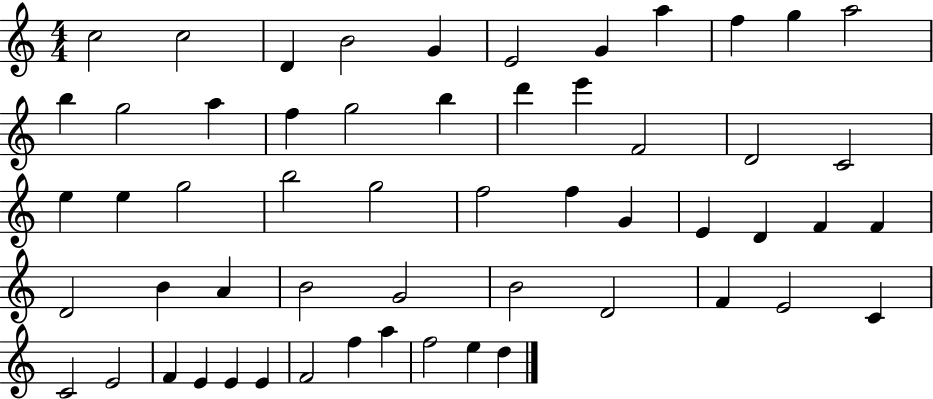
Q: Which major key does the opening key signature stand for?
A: C major